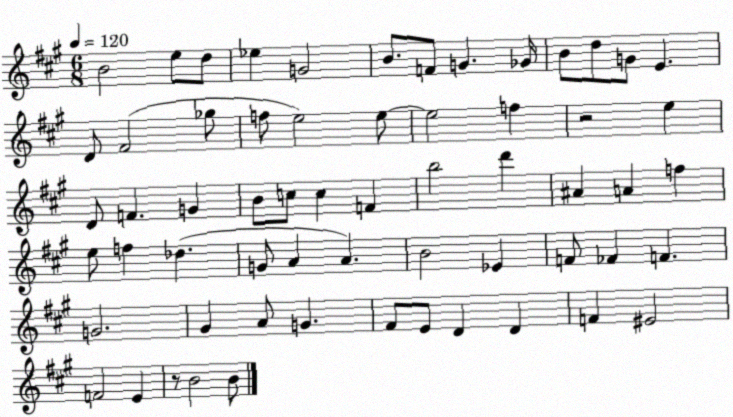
X:1
T:
M:6/8
L:1/8
Q:1/4=120
K:A
B4 e d | _e2 =G4 | B3/2 =F =G3 _G/2 | B d =G E3 |
D (F4 _g | =f e4) e- | e4 =f2 | z4 e2 |
D =F3 =G2 | B =c =c2 =F2 | b4 d'2 | ^A2 =A2 =f2 |
e =f2 (_d3 | =G A2 A3) | B4 _E2 | =F _F2 =F3 |
=G6 | G2 A =G3 | F E D2 D2 | =F2 ^E4 |
=F4 E2 | z B4 B |]